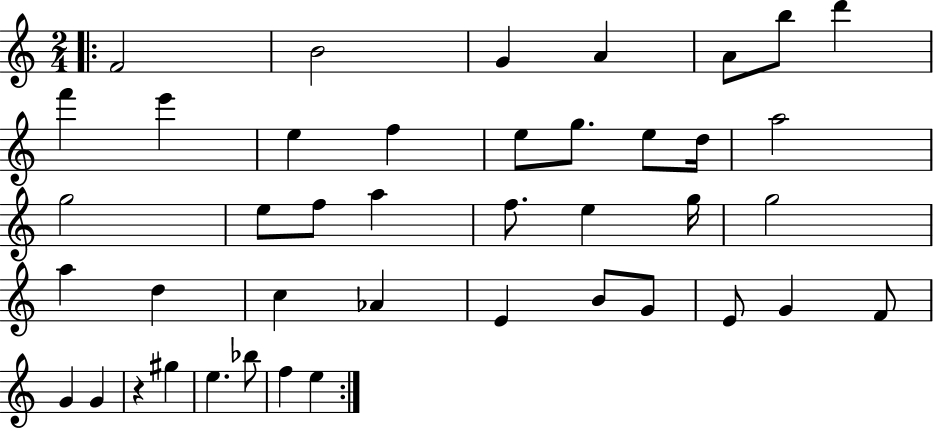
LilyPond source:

{
  \clef treble
  \numericTimeSignature
  \time 2/4
  \key c \major
  \repeat volta 2 { \bar ".|:" f'2 | b'2 | g'4 a'4 | a'8 b''8 d'''4 | \break f'''4 e'''4 | e''4 f''4 | e''8 g''8. e''8 d''16 | a''2 | \break g''2 | e''8 f''8 a''4 | f''8. e''4 g''16 | g''2 | \break a''4 d''4 | c''4 aes'4 | e'4 b'8 g'8 | e'8 g'4 f'8 | \break g'4 g'4 | r4 gis''4 | e''4. bes''8 | f''4 e''4 | \break }
}